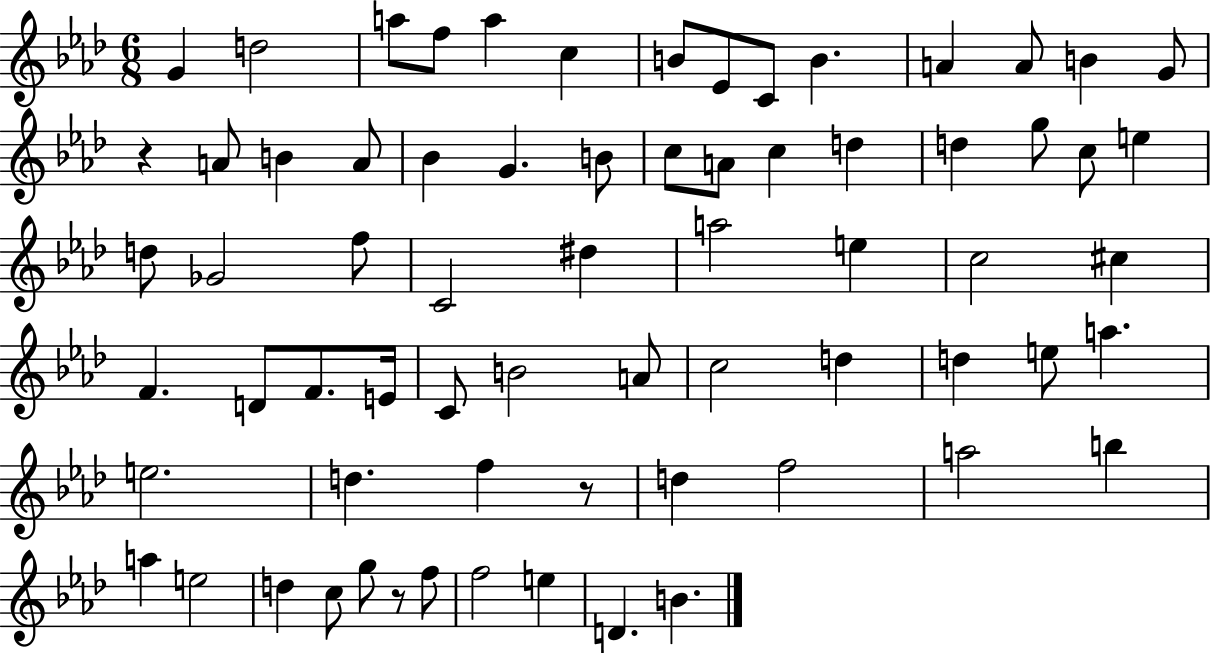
G4/q D5/h A5/e F5/e A5/q C5/q B4/e Eb4/e C4/e B4/q. A4/q A4/e B4/q G4/e R/q A4/e B4/q A4/e Bb4/q G4/q. B4/e C5/e A4/e C5/q D5/q D5/q G5/e C5/e E5/q D5/e Gb4/h F5/e C4/h D#5/q A5/h E5/q C5/h C#5/q F4/q. D4/e F4/e. E4/s C4/e B4/h A4/e C5/h D5/q D5/q E5/e A5/q. E5/h. D5/q. F5/q R/e D5/q F5/h A5/h B5/q A5/q E5/h D5/q C5/e G5/e R/e F5/e F5/h E5/q D4/q. B4/q.